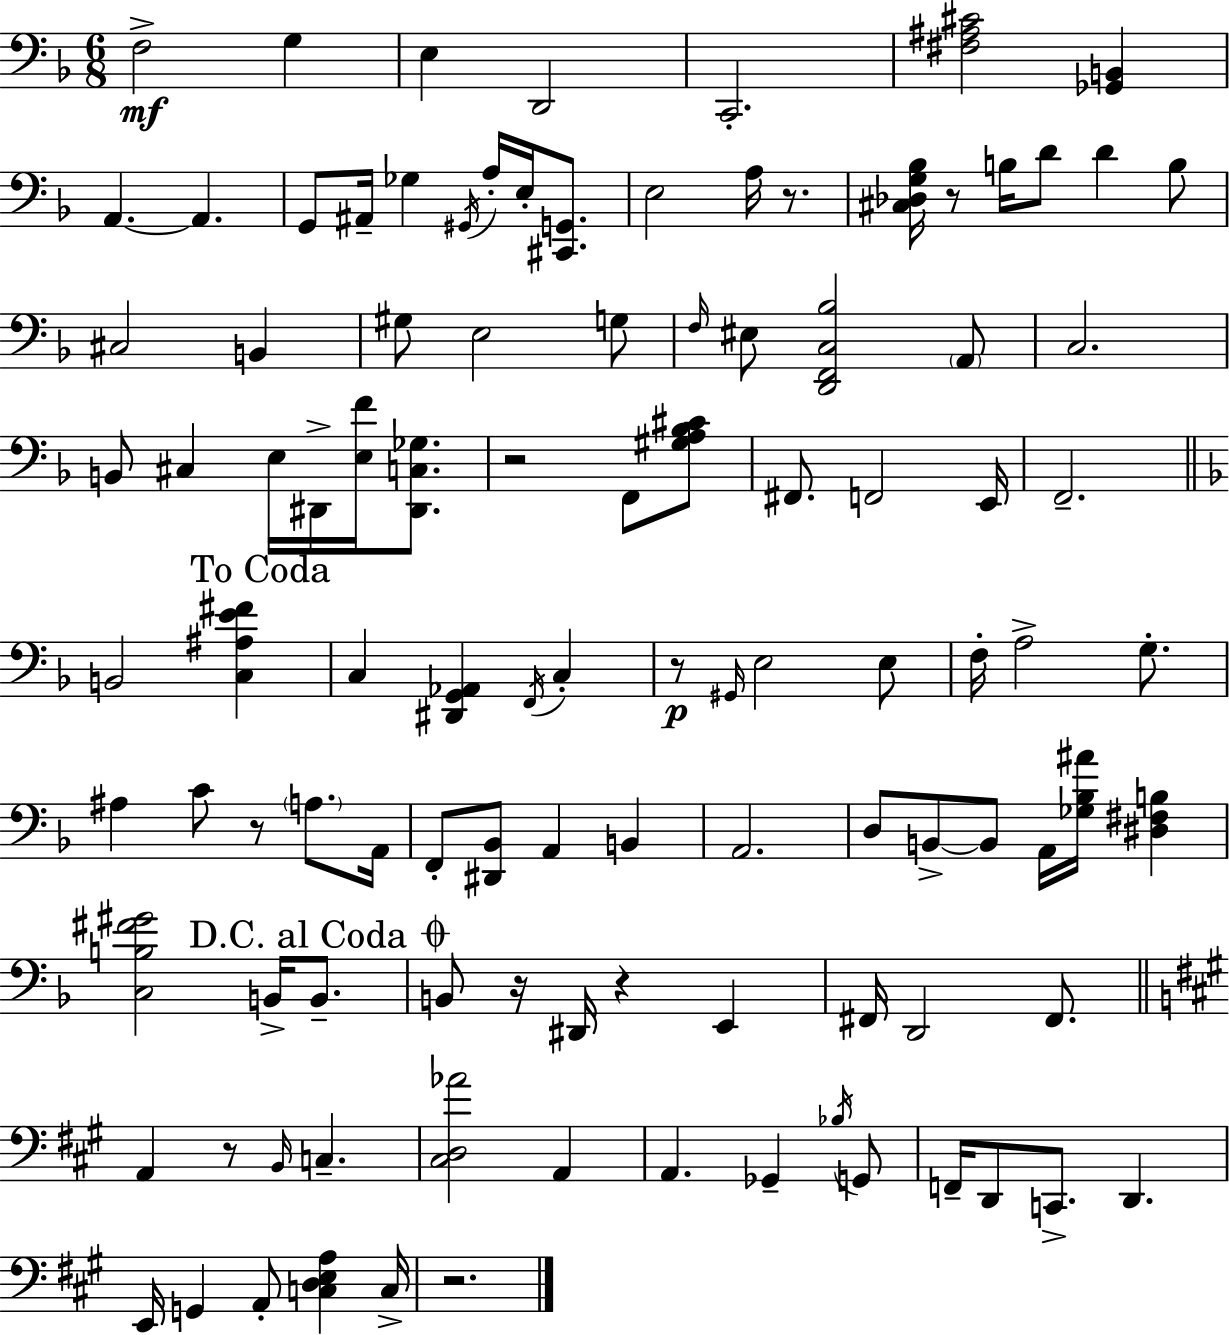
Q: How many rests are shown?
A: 9